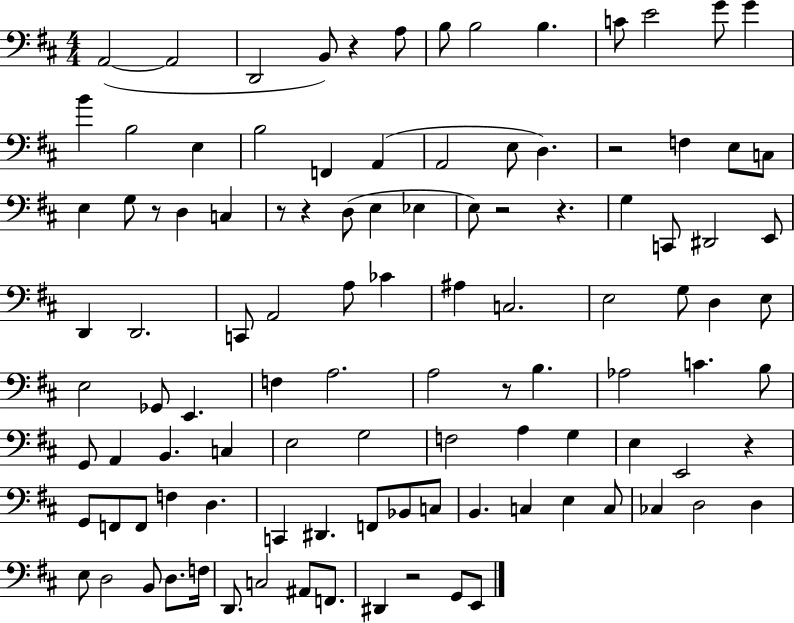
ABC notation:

X:1
T:
M:4/4
L:1/8
K:D clef=bass
(A,,4- A,,4 | D,,4 B,,) z2 A, | B, B,4 B,3 | =C E4 G G2 |
B2 B,4 E,2 | B,4 =F,,2 (A,,2 | A,,4 E, D,3) | z4 =F,2 E, =C, |
E,2 G, z D,2 =C,2 | z z2 (D, E,2 _E,2 | E,) z4 z3 | G,2 =C,, ^D,,4 E,, |
D,,2 D,,6 | =C,, A,,4 A, _C2 | ^A,2 =C,6 | E,4 G, D,2 E, |
E,4 _G,, E,,3 | =F,2 A,6 | A,4 z B,3 | _A,4 =C3 B, |
G,, A,,2 B,,3 =C,2 | E,4 G,4 | =F,4 A,2 G,2 | E,2 E,,4 z2 |
G,, =F,, =F,, =F,2 D,3 | =C,,2 ^D,,3 =F,, _B,, =C, | B,,3 =C,2 E,2 =C, | _C,2 D,4 D,2 |
E, D,4 B,, D,3/2 =F,/2 | D,,3/2 =C,4 ^A,, =F,,3/2 | ^D,,2 z4 G,, E,, |]